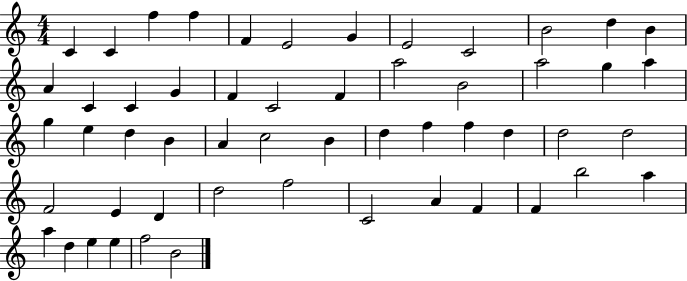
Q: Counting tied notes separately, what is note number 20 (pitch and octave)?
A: A5